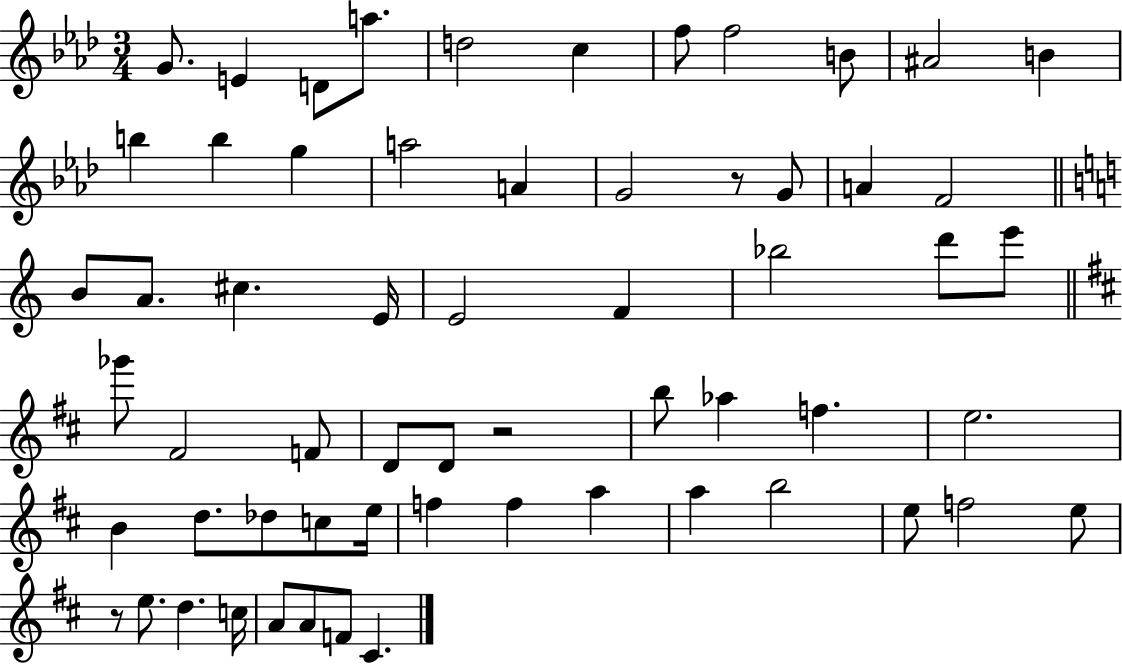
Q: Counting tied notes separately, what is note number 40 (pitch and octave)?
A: D5